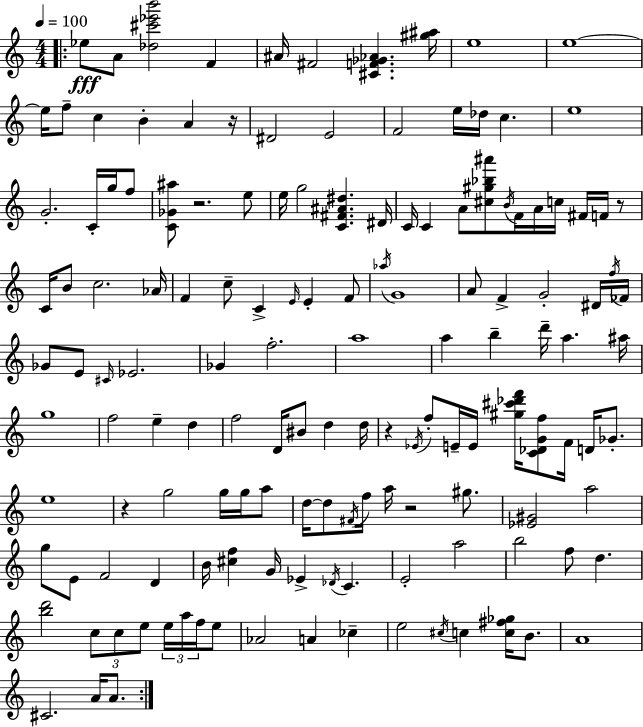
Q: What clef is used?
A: treble